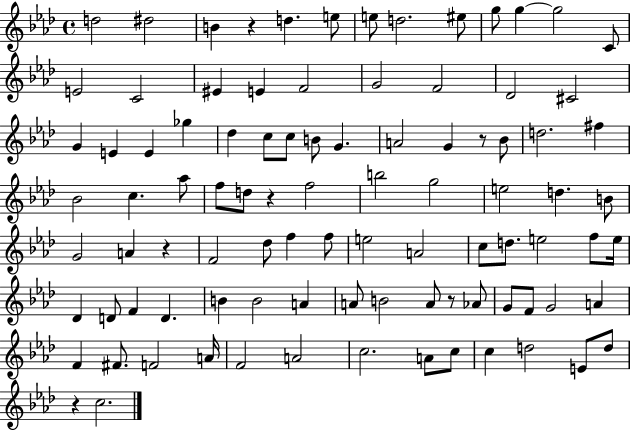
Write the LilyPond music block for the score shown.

{
  \clef treble
  \time 4/4
  \defaultTimeSignature
  \key aes \major
  d''2 dis''2 | b'4 r4 d''4. e''8 | e''8 d''2. eis''8 | g''8 g''4~ g''2 c'8 | \break e'2 c'2 | eis'4 e'4 f'2 | g'2 f'2 | des'2 cis'2 | \break g'4 e'4 e'4 ges''4 | des''4 c''8 c''8 b'8 g'4. | a'2 g'4 r8 bes'8 | d''2. fis''4 | \break bes'2 c''4. aes''8 | f''8 d''8 r4 f''2 | b''2 g''2 | e''2 d''4. b'8 | \break g'2 a'4 r4 | f'2 des''8 f''4 f''8 | e''2 a'2 | c''8 d''8. e''2 f''8 e''16 | \break des'4 d'8 f'4 d'4. | b'4 b'2 a'4 | a'8 b'2 a'8 r8 aes'8 | g'8 f'8 g'2 a'4 | \break f'4 fis'8. f'2 a'16 | f'2 a'2 | c''2. a'8 c''8 | c''4 d''2 e'8 d''8 | \break r4 c''2. | \bar "|."
}